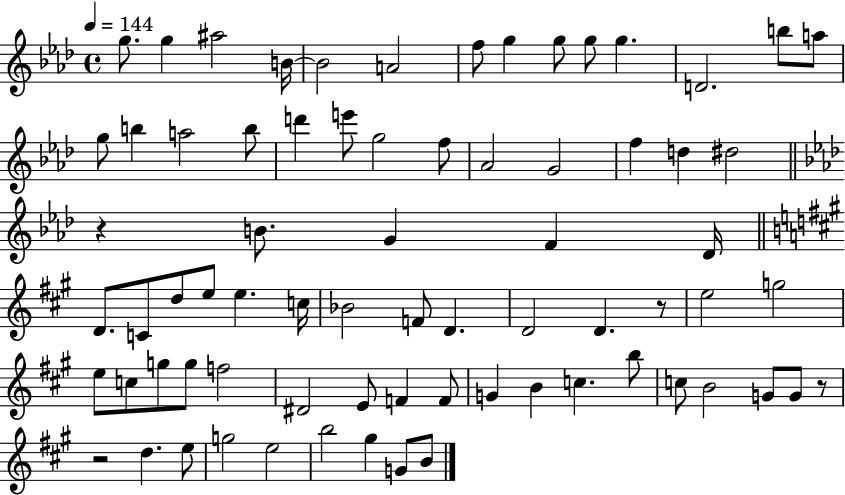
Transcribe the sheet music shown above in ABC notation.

X:1
T:
M:C
L:1/8
Q:1/4=144
K:Ab
g3/2 g2 ^a4 =B/2- | =B4 =A4 | f g2 g g g3 | =D6 =b =a |
g =b2 =a4 =b | =d'2 =e' g4 f | A4 G4 | f2 =d2 ^d4 ||
K:Ab
z2 =B3/2 G2 F2 D/2 ||
K:A
D3/2 =C d e e3 =c/2 | _B4 =F D3 | D4 D3 z | e4 =g4 |
e =c =g =g =f4 | ^D4 E =F2 =F | =G2 B2 =c3 b | =c B4 =G =G z |
z4 d3 e | =g4 e4 | b4 g2 =G B |]